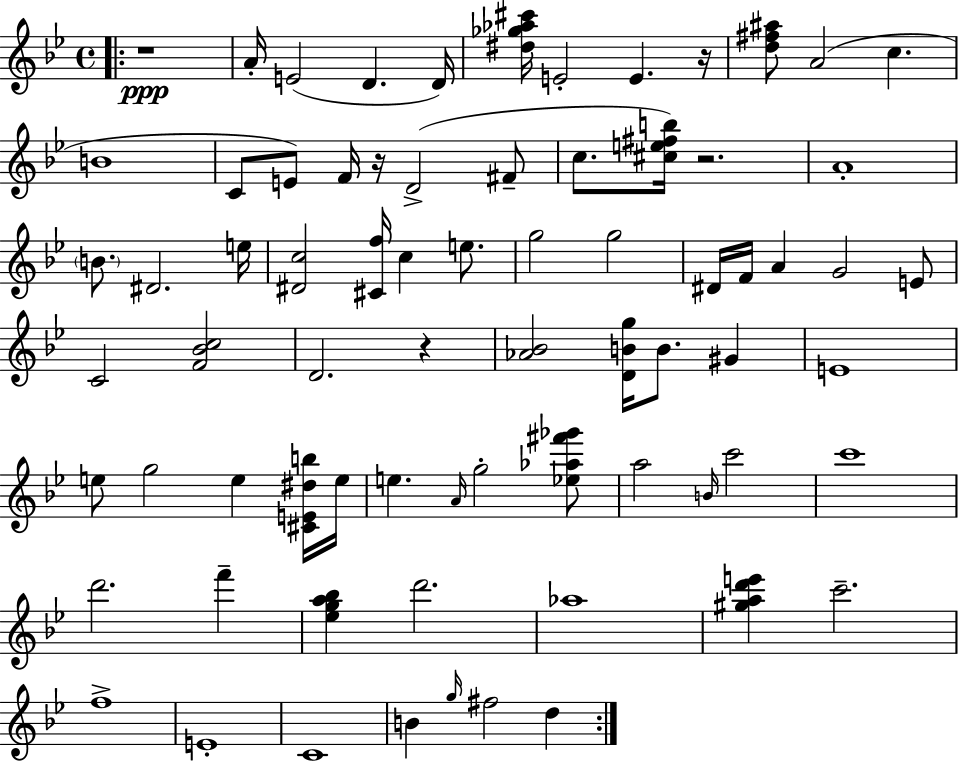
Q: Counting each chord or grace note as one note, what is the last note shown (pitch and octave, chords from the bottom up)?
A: D5